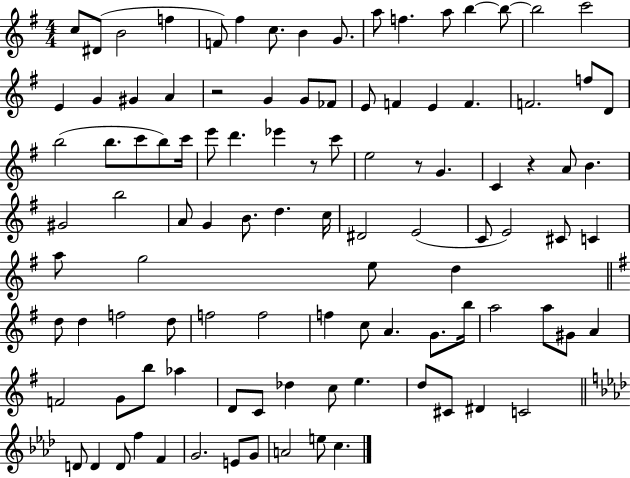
X:1
T:
M:4/4
L:1/8
K:G
c (^D B4 =f2 | =F) ^f2 c3/2 B2 G3/2 | a =f3 a b2- b- | b4 c'4 |
E2 G2 ^G2 A2 | z4 G2 G _F | E =F2 E2 =F3 | =F6 =f D |
(b4 b3/2 c' b) c'/2 | e' d'3 _e'2 z c' | e4 z G3 | C2 z2 A B3 |
^G4 b4 | A G2 B3/2 d3 c/2 | ^D4 (E4 | C E4) ^C =C2 |
a g4 e d2 ||
K:Em
d d2 =f4 d | =f4 =f4 | =f2 c A3 G3/2 b/2 | a4 a ^G A2 |
=F4 G b _a2 | D C _d2 c e3 | d ^C ^D2 =C4 ||
K:Ab
=D =D2 =D f2 F2 | G6 =E G | =A4 =e c3 |]